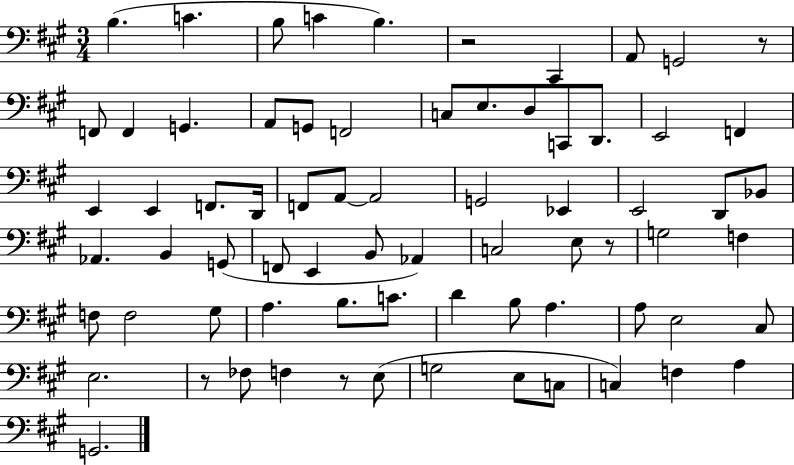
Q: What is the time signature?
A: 3/4